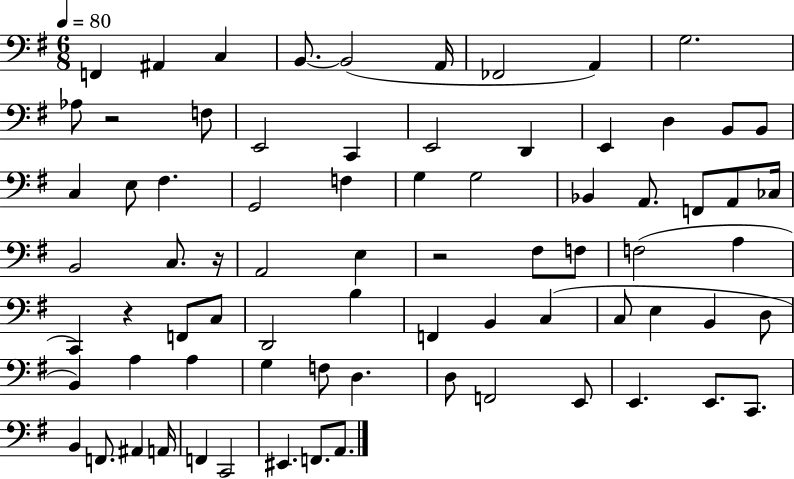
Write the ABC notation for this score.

X:1
T:
M:6/8
L:1/8
Q:1/4=80
K:G clef=bass
=F,,2 ^A,,2 C,2 | B,,3/2- (B,,4 A,,/2 | _F,,4 A,,2) | G,6 |
_A, z4 =F, | E,,4 C,,2 | E,,4 D,,2 | E,,2 D,2 B,, B,, |
C,2 E, F,3 | G,,4 =F,2 | G,2 G,4 | _B,,2 A,,3/2 =F,, A,, _C,/2 |
B,,4 C,3/2 z/2 | A,,4 E,2 | z4 F, =F, | (=F,4 A,2 |
C,,2) z2 =F,, C, | D,,4 B,2 | =F,,2 B,,2 (C,2 | C, E,2 B,,2 D, |
B,,2) A,2 A,2 | G,2 =F, D,3 | D, =F,,4 E,, | E,,3 E,,3/2 C,,3/2 |
B,,2 =F,,3/2 ^A,,2 =A,,/2 | =F,,2 C,,4 | ^E,,3 =F,,3/2 A,,3/2 |]